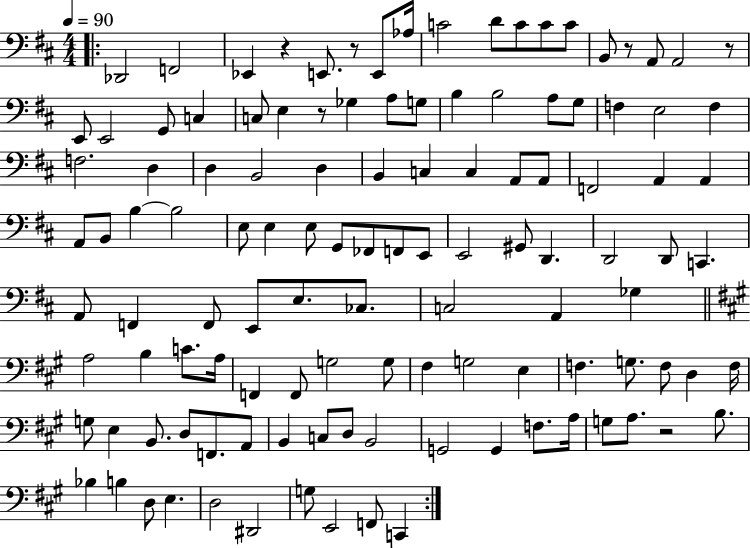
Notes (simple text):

Db2/h F2/h Eb2/q R/q E2/e. R/e E2/e Ab3/s C4/h D4/e C4/e C4/e C4/e B2/e R/e A2/e A2/h R/e E2/e E2/h G2/e C3/q C3/e E3/q R/e Gb3/q A3/e G3/e B3/q B3/h A3/e G3/e F3/q E3/h F3/q F3/h. D3/q D3/q B2/h D3/q B2/q C3/q C3/q A2/e A2/e F2/h A2/q A2/q A2/e B2/e B3/q B3/h E3/e E3/q E3/e G2/e Fb2/e F2/e E2/e E2/h G#2/e D2/q. D2/h D2/e C2/q. A2/e F2/q F2/e E2/e E3/e. Cb3/e. C3/h A2/q Gb3/q A3/h B3/q C4/e. A3/s F2/q F2/e G3/h G3/e F#3/q G3/h E3/q F3/q. G3/e. F3/e D3/q F3/s G3/e E3/q B2/e. D3/e F2/e. A2/e B2/q C3/e D3/e B2/h G2/h G2/q F3/e. A3/s G3/e A3/e. R/h B3/e. Bb3/q B3/q D3/e E3/q. D3/h D#2/h G3/e E2/h F2/e C2/q